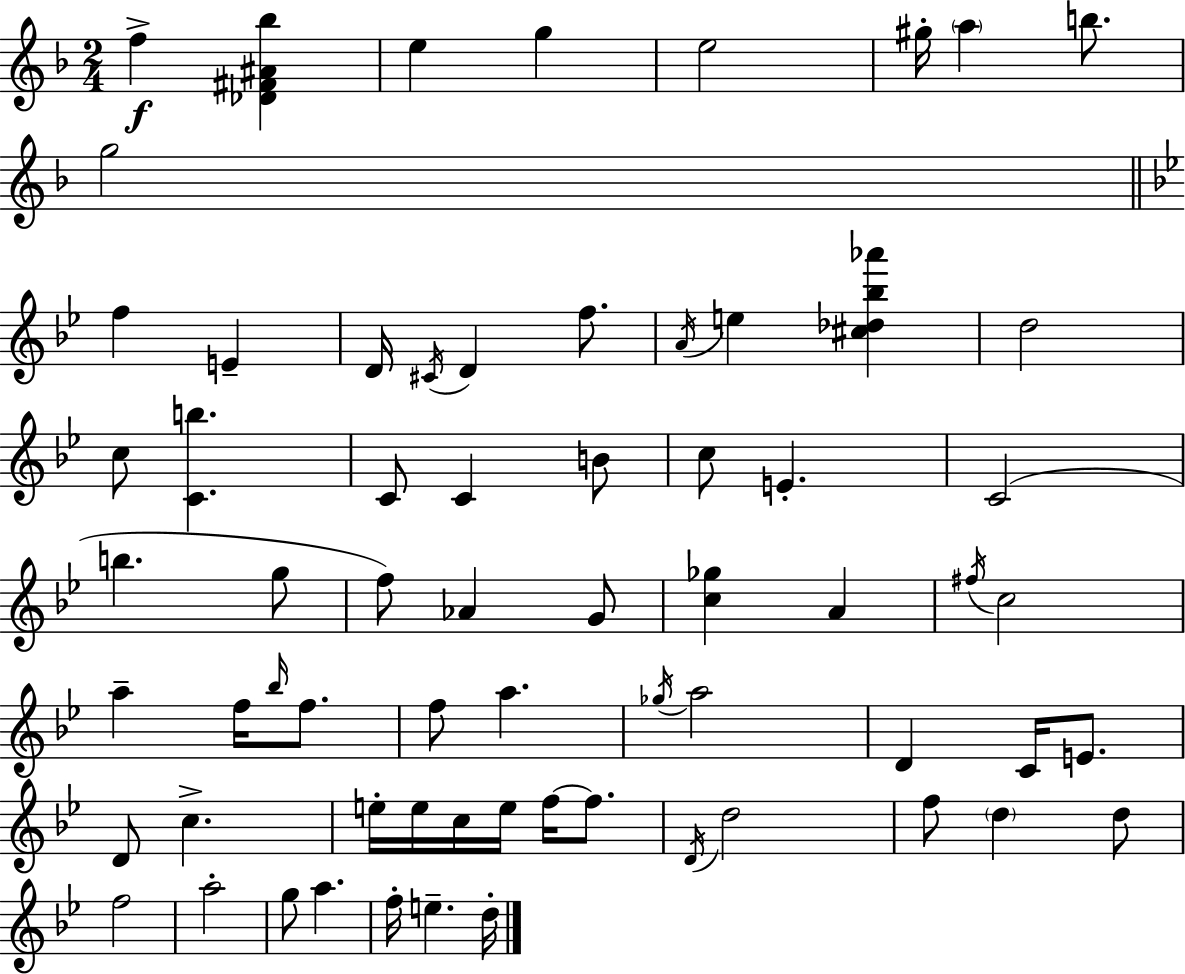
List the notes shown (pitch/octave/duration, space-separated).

F5/q [Db4,F#4,A#4,Bb5]/q E5/q G5/q E5/h G#5/s A5/q B5/e. G5/h F5/q E4/q D4/s {C#4/s} D4/q F5/e. {A4/s} E5/q [C#5,Db5,Bb5,Ab6]/q D5/h C5/e [C4,B5]/q. C4/e C4/q B4/e C5/e E4/q. C4/h B5/q. G5/e F5/e Ab4/q G4/e [C5,Gb5]/q A4/q {F#5/s} C5/h A5/q F5/s {Bb5/s} F5/e. F5/e A5/q. {Gb5/s} A5/h D4/q C4/s E4/e. D4/e C5/q. E5/s E5/s C5/s E5/s F5/s F5/e. {D4/s} D5/h F5/e D5/q D5/e F5/h A5/h G5/e A5/q. F5/s E5/q. D5/s